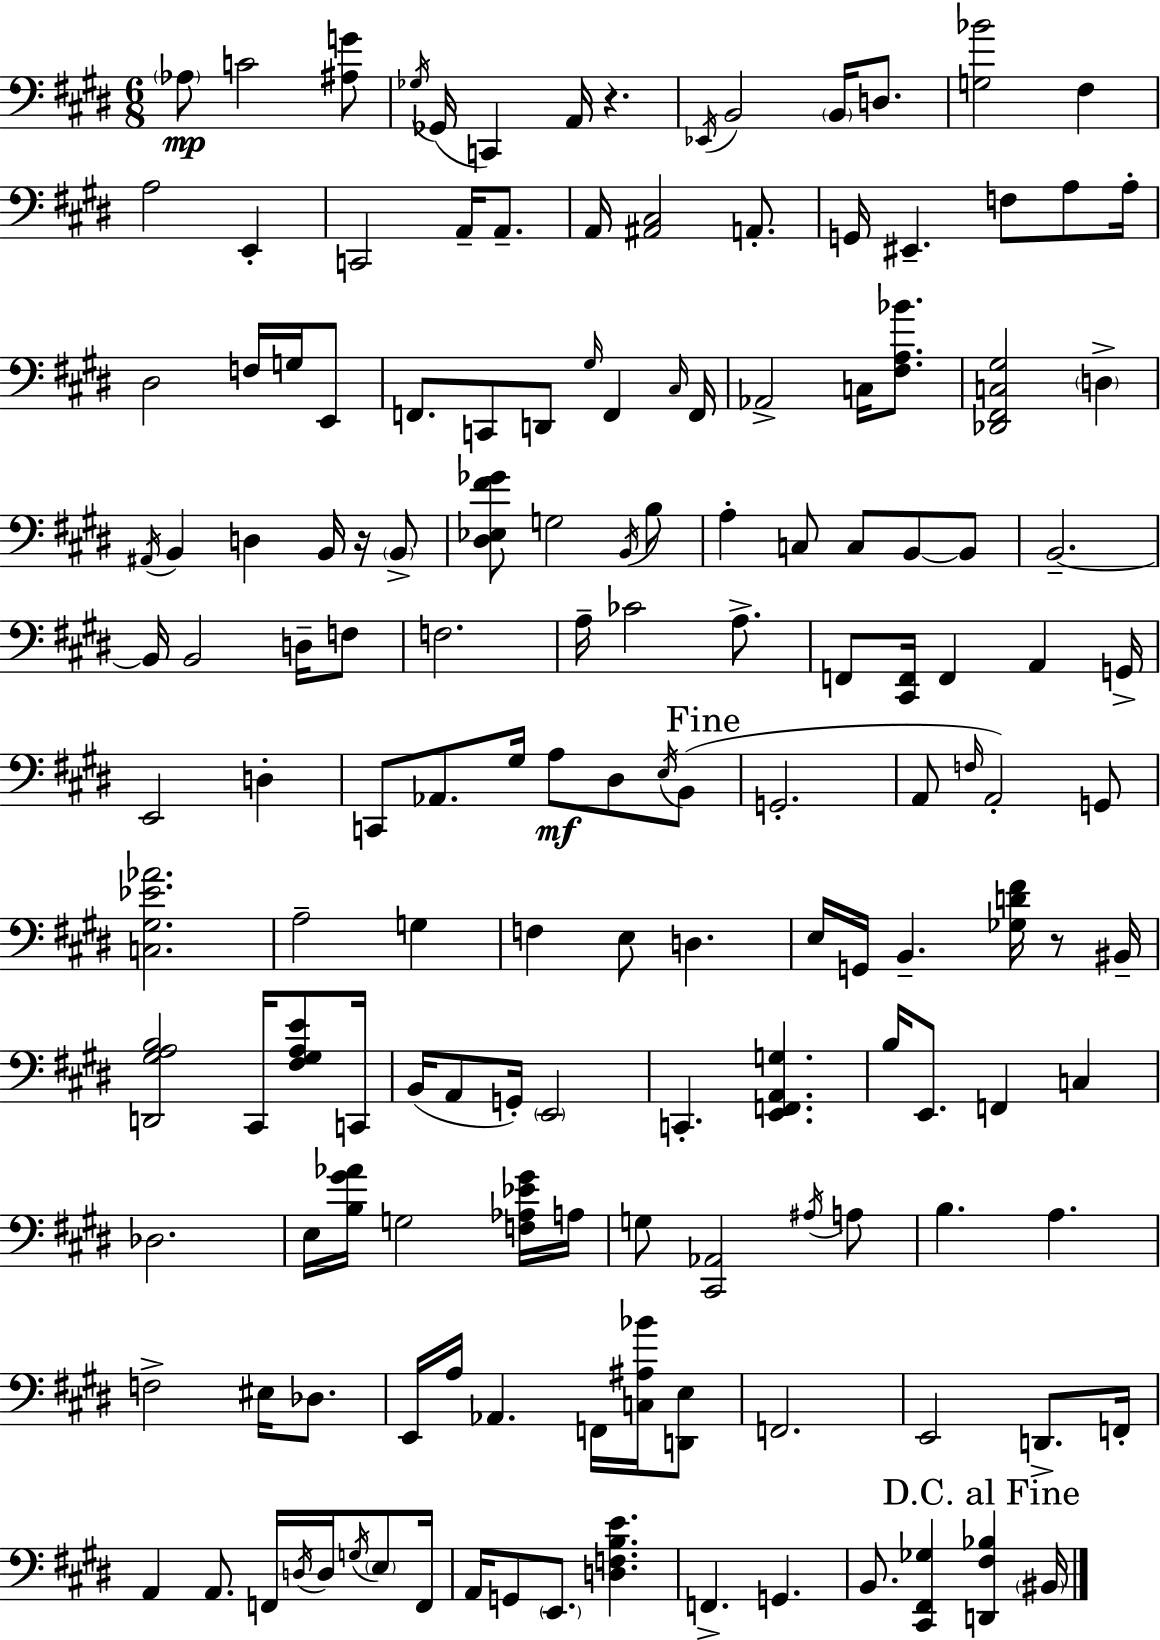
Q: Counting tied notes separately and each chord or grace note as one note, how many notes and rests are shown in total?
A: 155